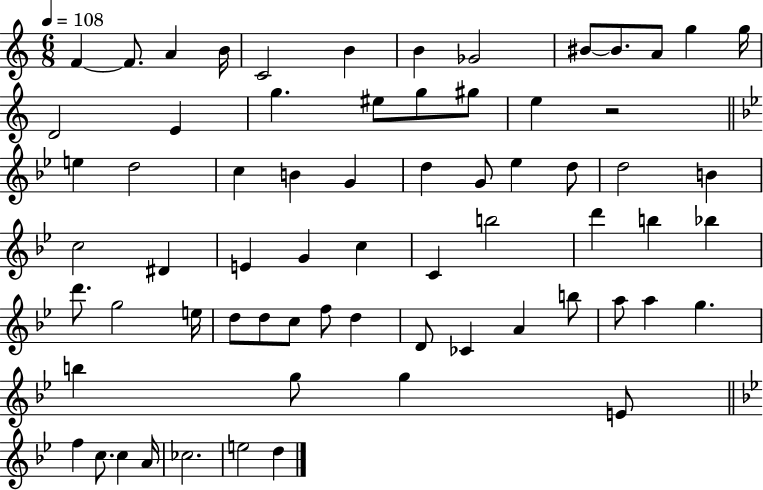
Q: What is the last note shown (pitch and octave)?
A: D5